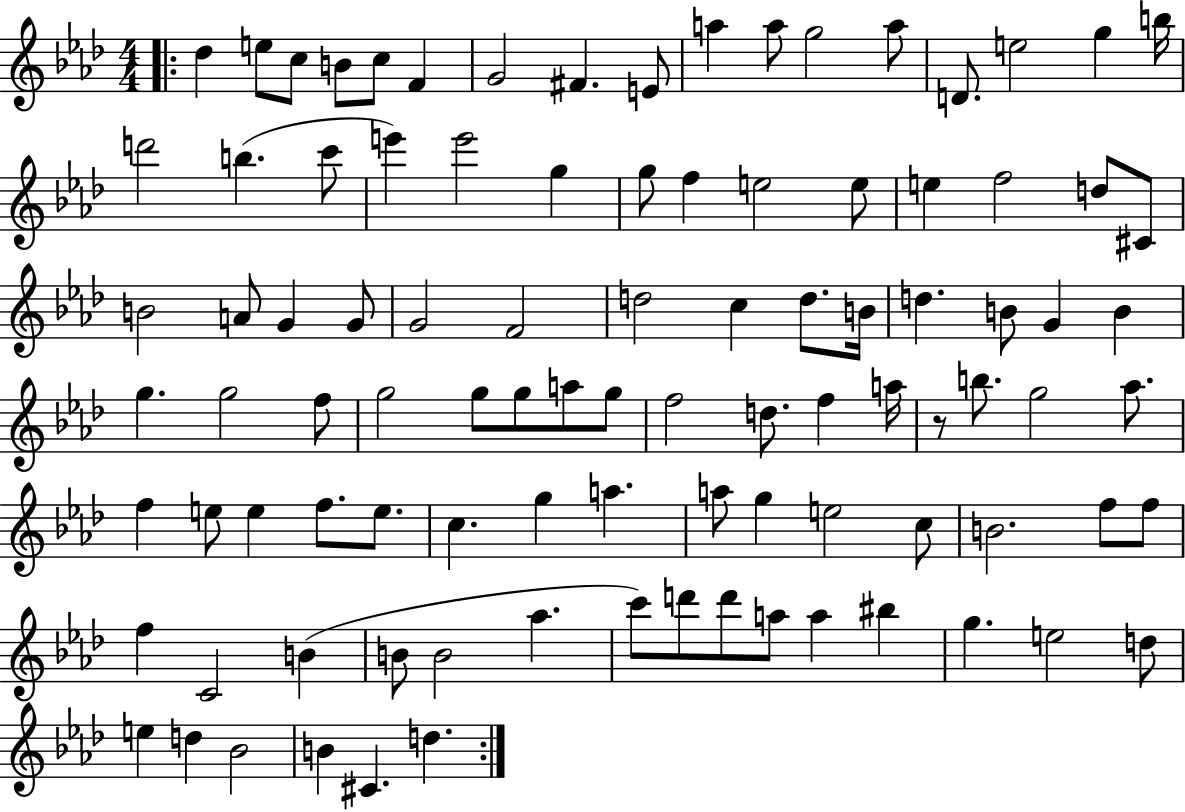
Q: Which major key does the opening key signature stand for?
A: Ab major